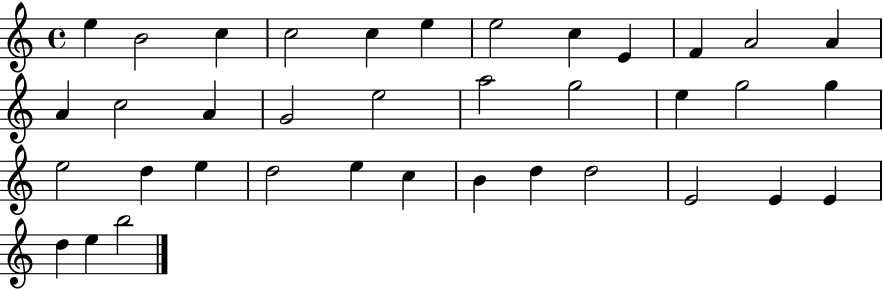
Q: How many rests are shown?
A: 0